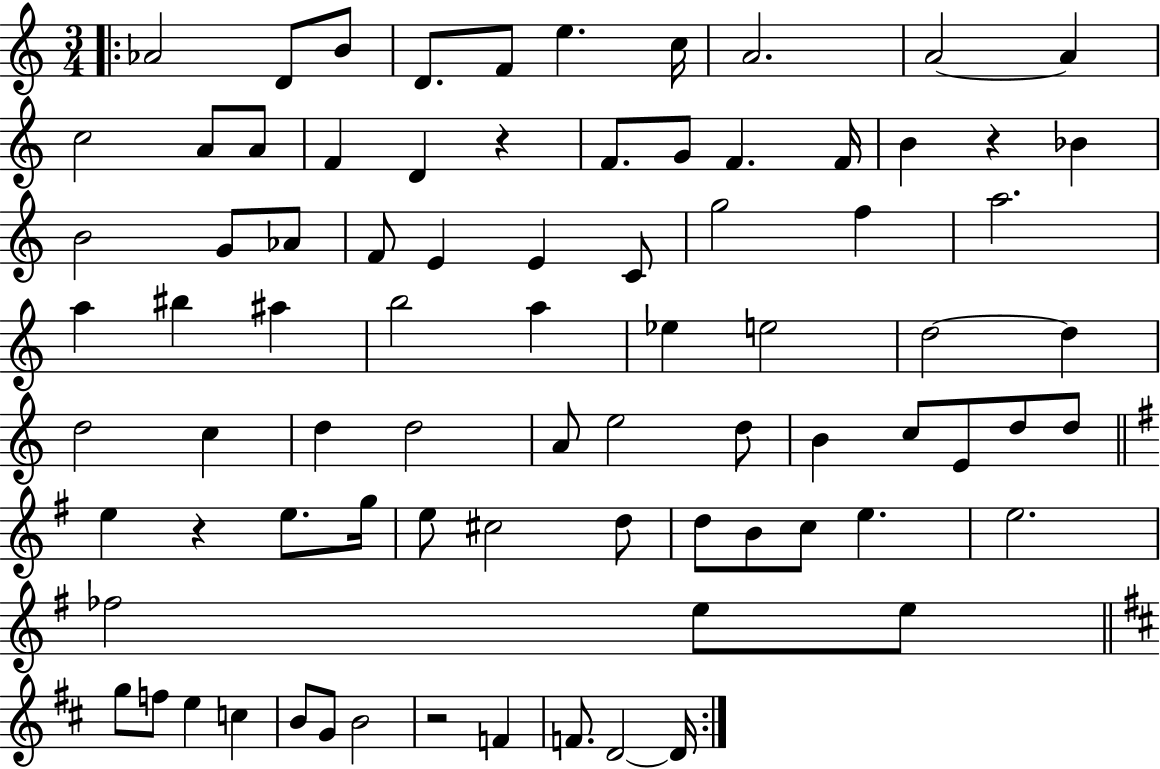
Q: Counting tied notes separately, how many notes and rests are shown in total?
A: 81